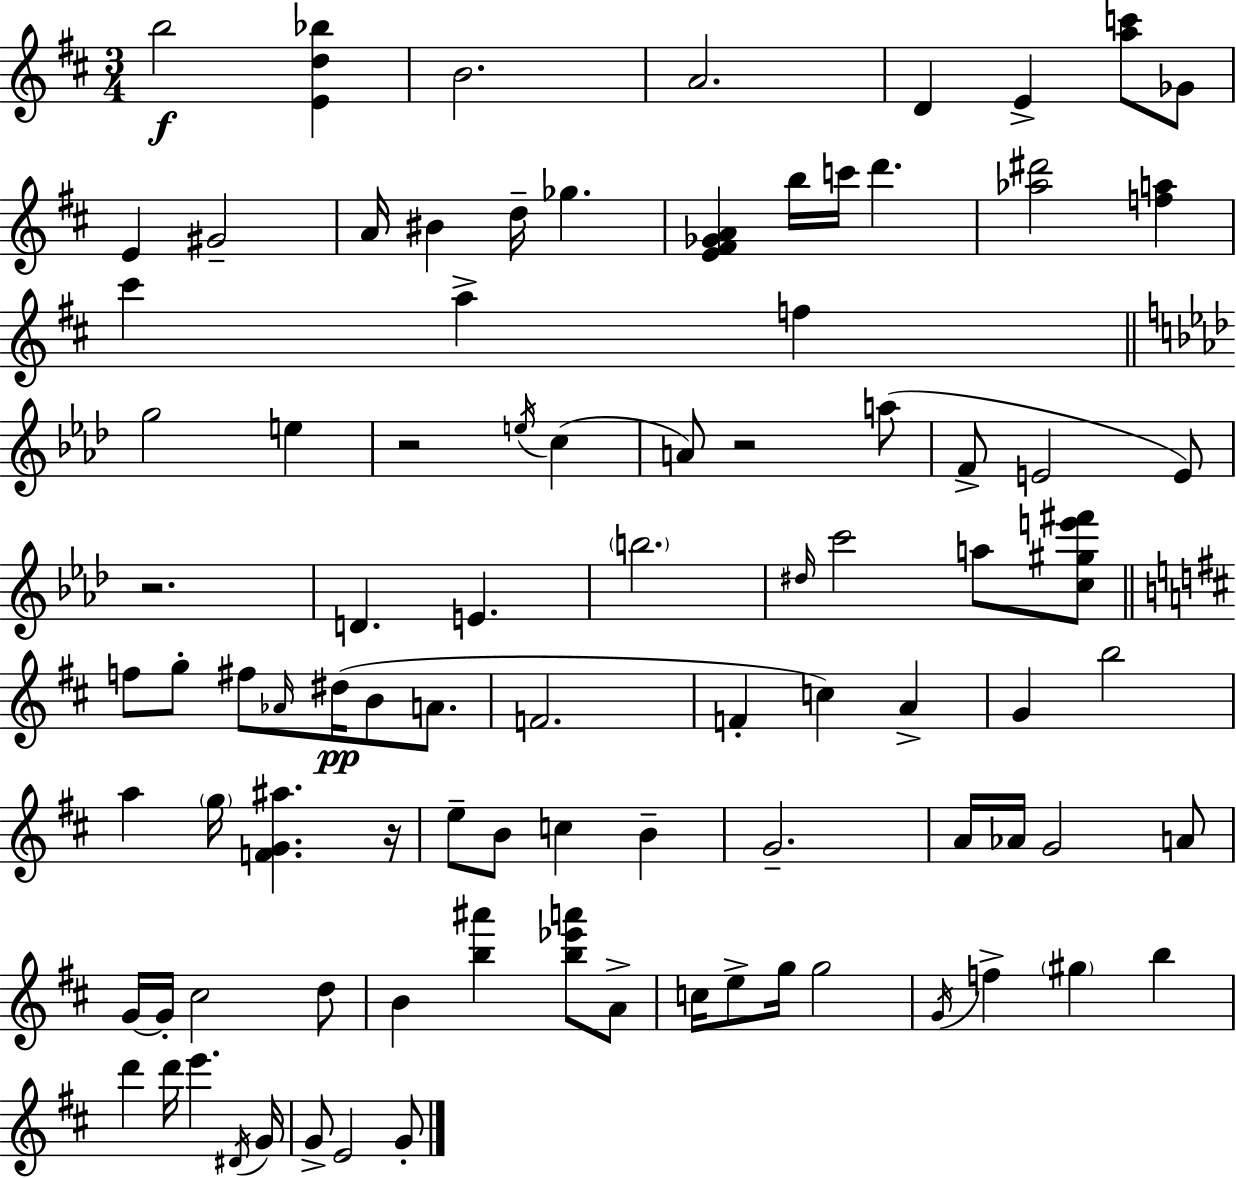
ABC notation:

X:1
T:
M:3/4
L:1/8
K:D
!f!b4 [Ed_b]2 | B6 | A6 | D2 !accent!E2 [a=c'] _G |
E2 !tenuto!^G4 | A/2 ^B2 !tenuto!d/2 _g3 | [EF_GA]2 b/2 =c'/2 d'3 | [_a^d']4 [=f=a]2 |
c'2 !accent!a2 =f2 ||
K:Fm
g4 =e2 | z4 {/=e/2} (c2 | =A) z4 (=a | !accent!F =E4 =E) |
z6 | =D3 =E3 | =b6 | {^d/2} c'4 =a [c^g=e'^f'] ||
K:D
=f .g ^f {_A/2} (!pp!^d/2 B =A3/2 | =F6 | .=F2 =c2) !accent!A2 | G2 b4 |
a2 g/2 [=FG^a]3 z/2 | !tenuto!e B =c2 !tenuto!B2 | !tenuto!G6 | A/2 _A/2 G4 =A |
G/2- .G/2 c4 d | B2 [b^a']2 [b_e'=a'] !accent!=A | =c/2 !accent!e g/2 g4 | {/G/2} !accent!=f2 ^g2 b2 |
d'2 d'/2 e'3 {/^D/2} G/2 | !accent!G E4 .G |]